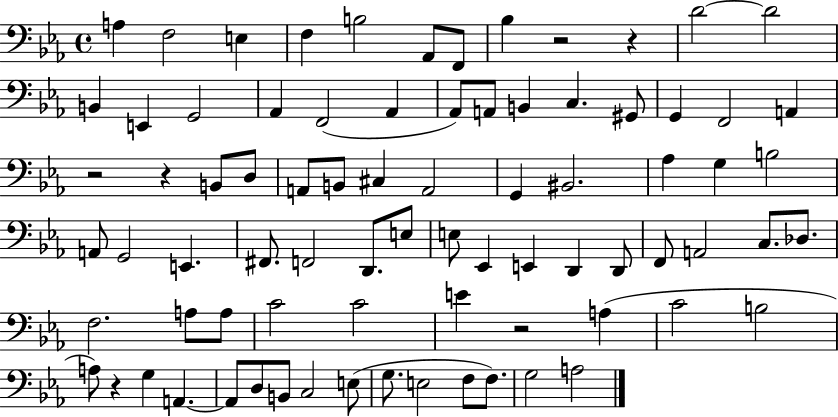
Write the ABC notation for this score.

X:1
T:
M:C
L:1/8
K:Eb clef=bass
=A,2 F,4 =E,2 | F,2 =B,4 A,, F,, | B,2 z4 z2 | D4- D4 |
=B,,2 =E,,2 G,,4 | A,,2 (F,,4 A,,2 | A,,) =A,, =B,,2 C,3 ^G,, | G,,2 F,,4 =A,,2 |
z4 z2 =B,, D, | =A,, =B,, ^C,2 =A,,4 | G,,2 ^B,,6 | A,2 G,2 =B,4 |
=A,, G,,4 =E,,3 | ^F,,3/2 =F,,4 D,,3/2 =E, | =E, _E,,2 =E,,2 D,,2 D,, | F,, =A,,4 C,3/2 _D,3/2 |
F,6 =A, =A, | C4 C4 | =E2 z4 (=A,2 | C4 =B,4 |
=A,) z2 G,2 =A,,3- | =A,, D, =B,, C,4 (=E, | G,3/2 =E,4 F, F,3/2) | G,4 =A,4 |]